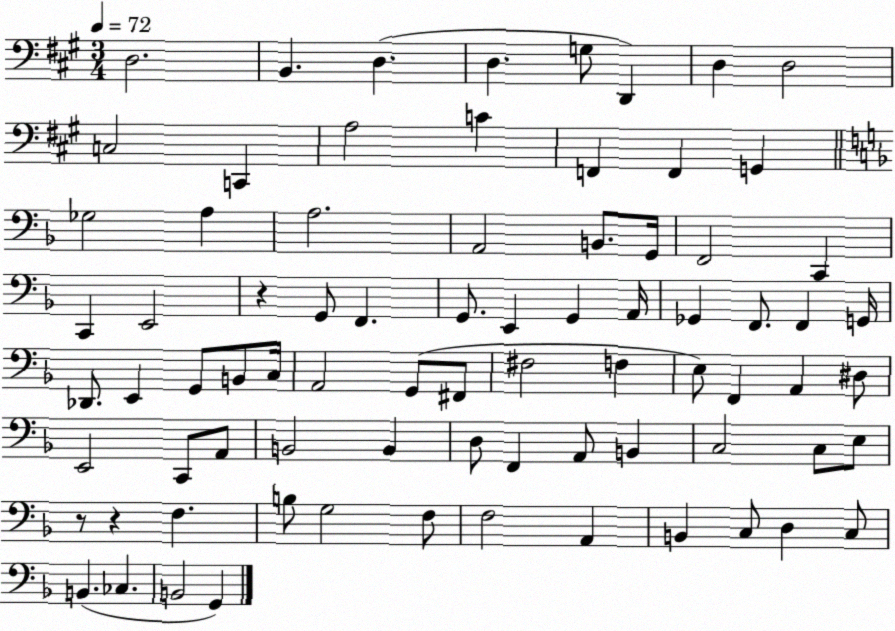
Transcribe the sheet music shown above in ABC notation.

X:1
T:
M:3/4
L:1/8
Q:1/4=72
K:A clef=bass
D,6 | B,,3 (D,3 | D,3 =G, D,,2) | D,2 D,4 |
=C,4 =C,,2 | A,4 =C2 | =F,,2 =F,,2 =G,,2 ||
K:Dm clef=bass
_G,4 A,2 | A,6 | A,,4 =B,,3/2 G,,/2 | F,,4 C,,2 |
C,,2 E,,4 | z2 G,, F,,3 | G,,3/2 E,,2 G,,2 A,,/2 | _G,,2 F,,3/2 F,,2 =G,,/2 |
_D,,3/2 E,,2 G,, =B,, C,/2 | A,,4 (G,, ^F,, | ^F,4 =F,2 | E,) F,,2 A,,2 ^D, |
E,,4 C,, A,, | =B,,4 =B,,2 | D, F,,2 A,, =B,,2 | C,4 C, E, |
z z2 F,3 | =B, G,4 F, | F,4 A,,2 | =B,,2 C, D,2 C, |
(=B,,3 _C,3 | =B,,4 G,,2) |]